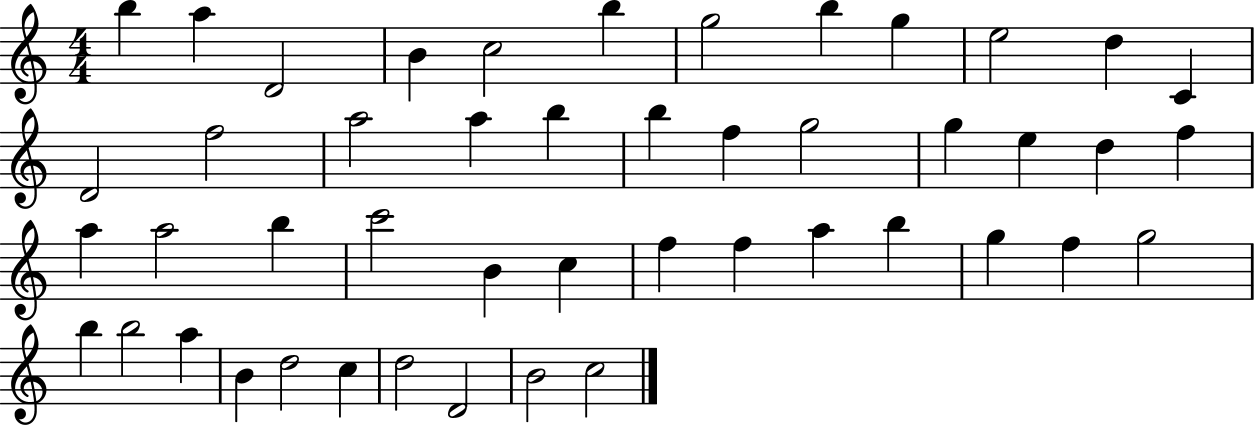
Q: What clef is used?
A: treble